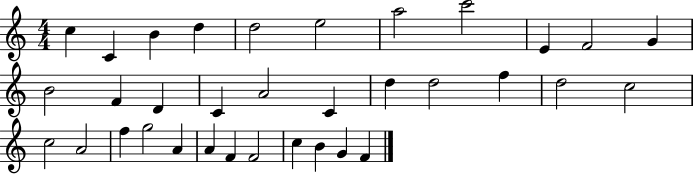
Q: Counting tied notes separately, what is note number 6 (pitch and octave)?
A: E5